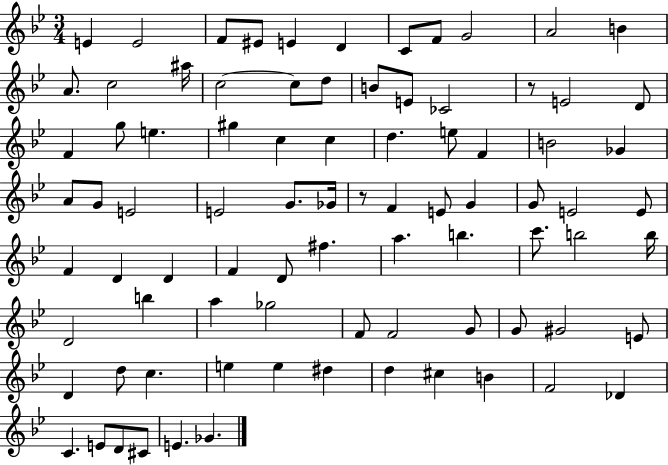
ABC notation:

X:1
T:
M:3/4
L:1/8
K:Bb
=E2 =E4 | F ^E =E2 D2 | C F G4 | A4 =B2 |
A3/2 c4 ^a/2 | c4- c d | =B =E _C4 | z =E4 D |
F2 g =e3 | ^g2 c2 c2 | d3 =e F2 | =B4 _G2 |
A G =E4 | =E4 G3/2 _G/2 | z F2 =E G2 | G =E4 =E |
F2 D2 D2 | F2 D ^f3 | a3 =b3 | c'3/2 =b4 =b/2 |
D4 =b2 | a2 _g4 | F F4 G | G ^G4 =E |
D2 d c3 | =e2 =e2 ^d2 | d2 ^c2 =B2 | F4 _D2 |
C3 =E D ^C | =E3 _G3 |]